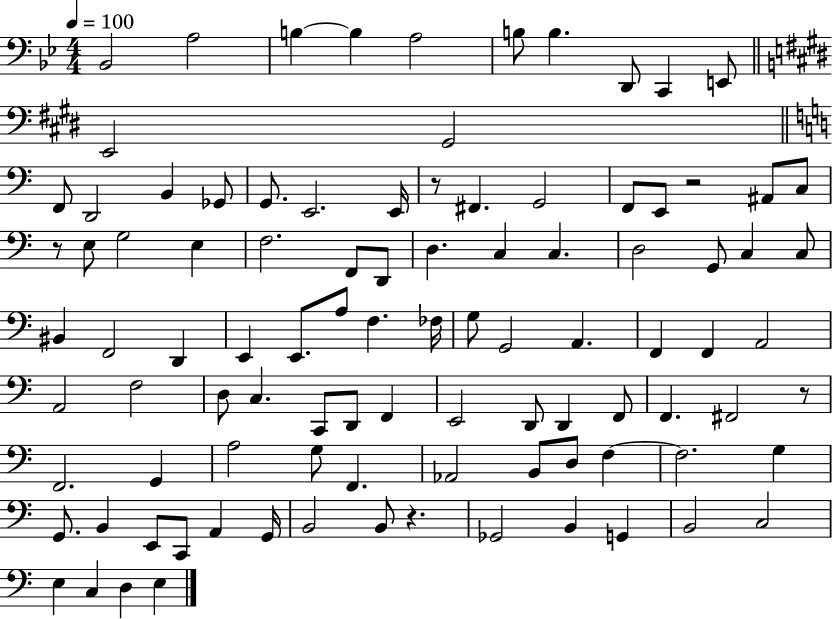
Bb2/h A3/h B3/q B3/q A3/h B3/e B3/q. D2/e C2/q E2/e E2/h G#2/h F2/e D2/h B2/q Gb2/e G2/e. E2/h. E2/s R/e F#2/q. G2/h F2/e E2/e R/h A#2/e C3/e R/e E3/e G3/h E3/q F3/h. F2/e D2/e D3/q. C3/q C3/q. D3/h G2/e C3/q C3/e B#2/q F2/h D2/q E2/q E2/e. A3/e F3/q. Fb3/s G3/e G2/h A2/q. F2/q F2/q A2/h A2/h F3/h D3/e C3/q. C2/e D2/e F2/q E2/h D2/e D2/q F2/e F2/q. F#2/h R/e F2/h. G2/q A3/h G3/e F2/q. Ab2/h B2/e D3/e F3/q F3/h. G3/q G2/e. B2/q E2/e C2/e A2/q G2/s B2/h B2/e R/q. Gb2/h B2/q G2/q B2/h C3/h E3/q C3/q D3/q E3/q